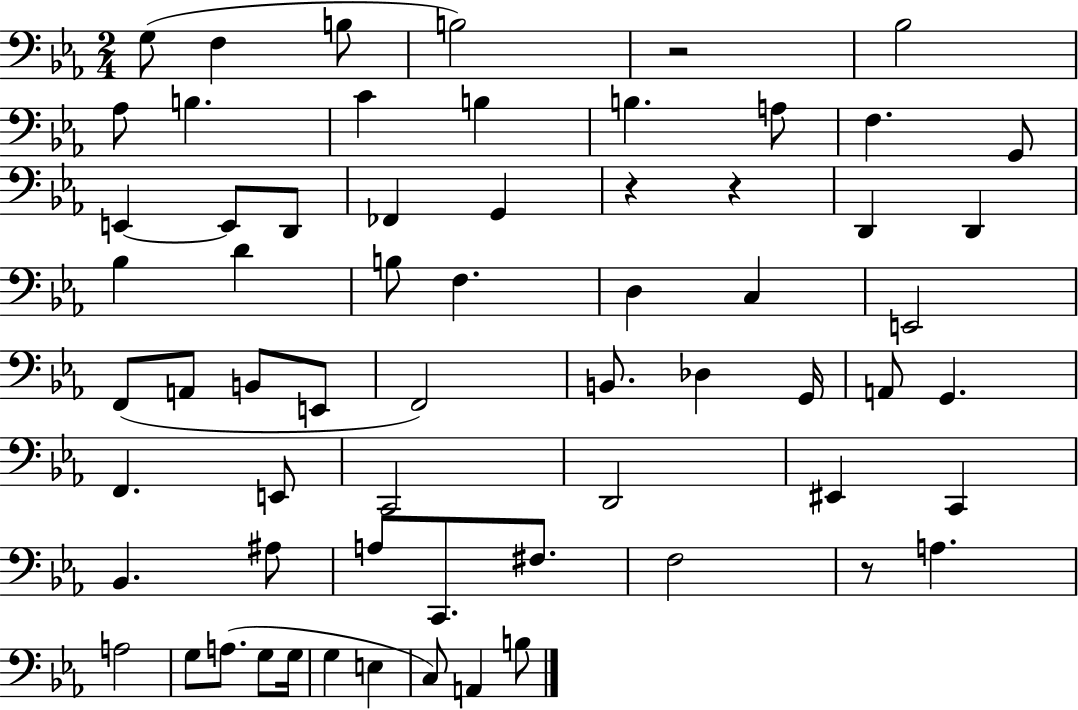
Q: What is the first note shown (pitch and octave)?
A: G3